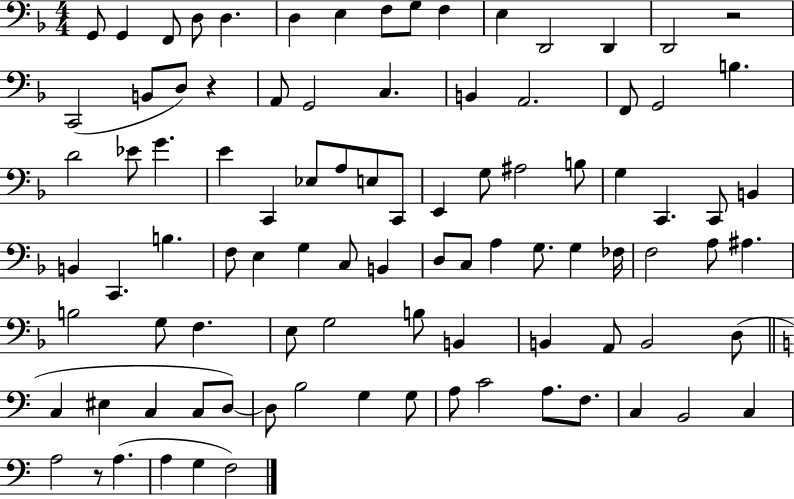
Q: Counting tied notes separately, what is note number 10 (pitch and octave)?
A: F3